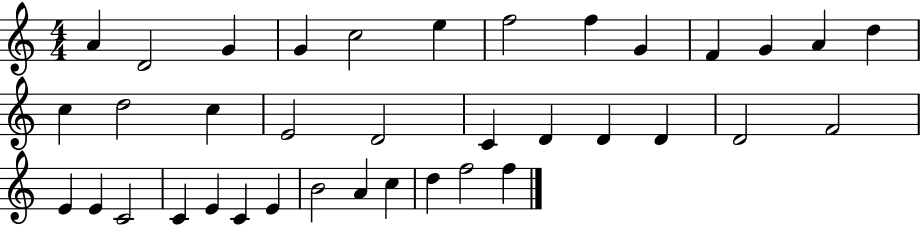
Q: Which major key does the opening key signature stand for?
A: C major